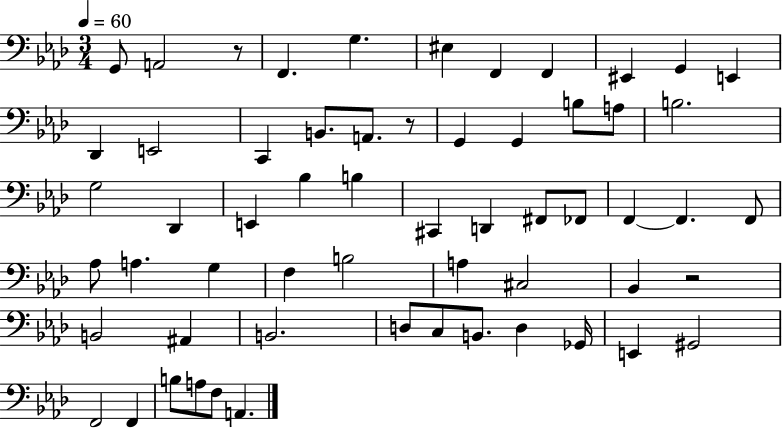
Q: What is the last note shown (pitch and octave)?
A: A2